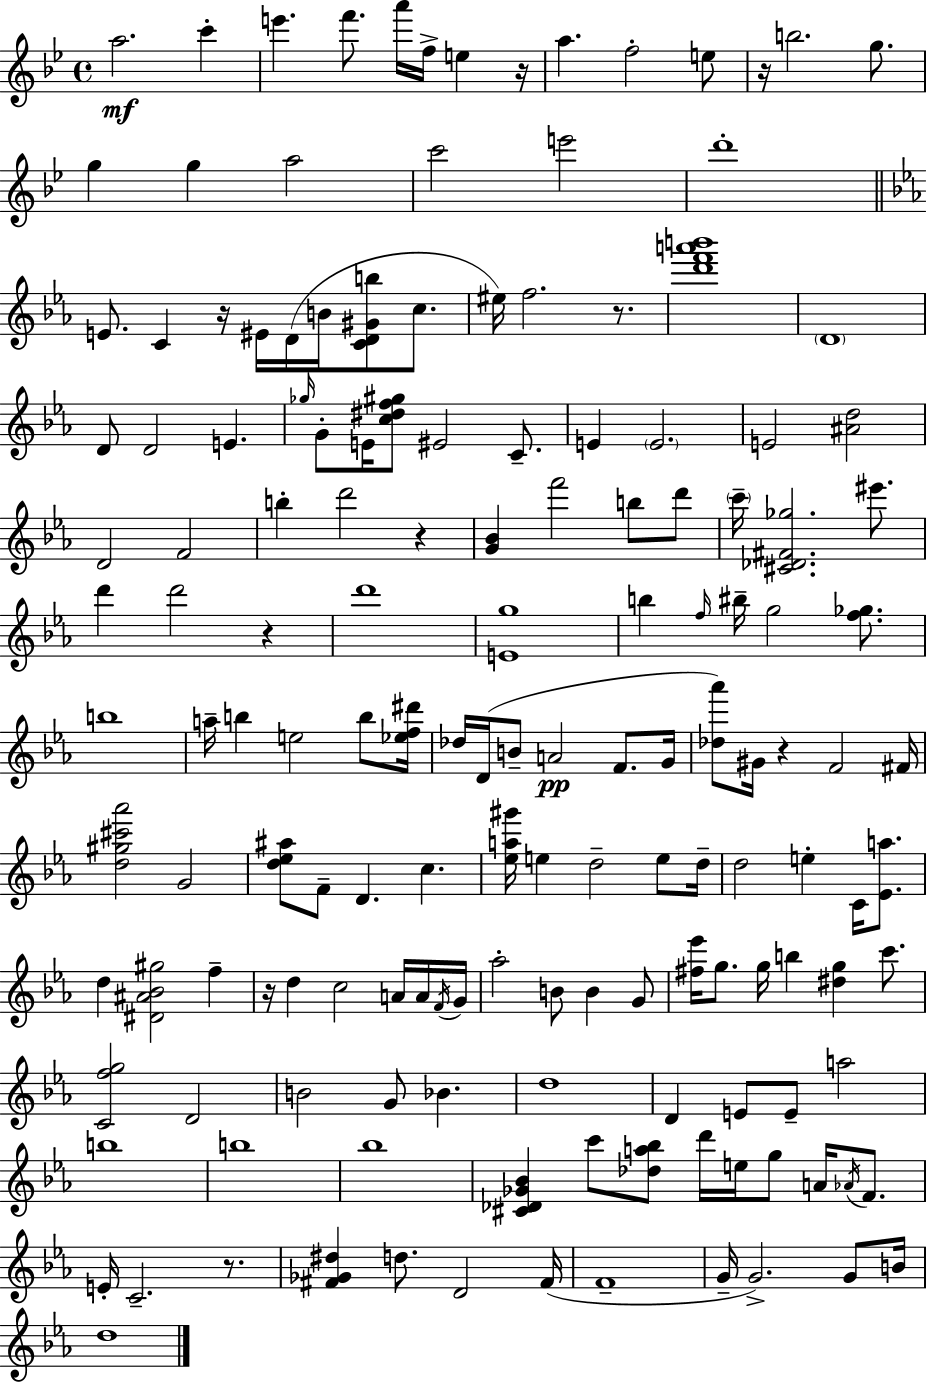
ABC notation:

X:1
T:
M:C
L:1/8
K:Gm
!mf!a6 .c'2 | =e'3 f'3/2 a'/2 !accent!f/2 =e2 z/2 | a3 .f4 =e | z/2 =b6 g3/2 |
g2 g2 a4 | c'4 =e'4 | .d'8 ||
K:Cm
=E3/2 C2 z/2 ^E/2 (D/2 =B/2 [CD^G=b] c3/2 | ^e/2) f6 z3/2 | [d'f'=a'=b']8 | D8 |
D D4 =E3 | {_g/2} .=G =E/2 [c^df^g] ^E4 !tenuto!C3/2 | =E2 =E6 | =E4 [^Ad]4 |
D4 F4 | .=b2 d'4 z2 | [GB]2 f'4 =b d' | !tenuto!c'/2 [^C_D^F_g]6 ^e'3/2 |
d'2 d'4 z2 | d'8 | [=Eg]8 | =b2 {f/2} !tenuto!^b/2 g4 [f_g]3/2 |
=b8 | !tenuto!=a/2 =b2 =e4 =b [_ef^d']/2 | _d/2 (=D/2 !tenuto!=B !pp!=A4 F3/2 G/2 | [_da']) ^G/2 z2 F4 ^F/2 |
[d^g^c'a']4 =G4 | [de^a] !tenuto!F D3 c3 | [e=a^g']/2 =e2 !tenuto!d4 =e !tenuto!d/2 | d4 .=e2 C/2 [_E=a]3/2 |
d2 [^D^AB^g]4 !tenuto!f2 | z/2 d2 c4 =A/2 =A/2 {/F/2} G/2 | .a4 =B =B2 G | [^fe']/2 g3/2 g/2 =b2 [^dg]2 c'3/2 |
[Cfg]4 D4 | =B4 G _B3 | d8 | D2 =E !tenuto!=E =a4 |
=b8 | =b8 | b8 | [^C_D_GB]2 =c' [_d=ab] =d'/2 =e/2 =g =A/2 {/_A/2} F3/2 |
.=E/2 !tenuto!C6 z3/2 | [^F_G^d]2 =d3/2 =D4 (^F/2 | !tenuto!F8 | !tenuto!G/2 !accent!G6) G =B/2 |
d8 |]